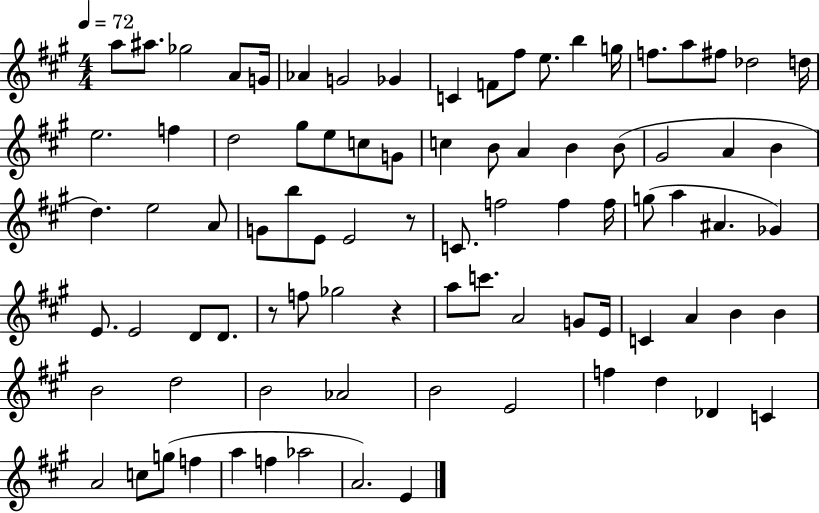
X:1
T:
M:4/4
L:1/8
Q:1/4=72
K:A
a ^a3/2 _g4 =A =G/2 | _A2 =G4 _G2 | =C2 =F ^f e3/2 b2 =g/2 | =f3/2 a ^f _d4 =d/2 |
e6 =f2 | d4 g e =c =G | =c2 B A2 B2 (B | G4 A2 B2 |
d3) e4 A | =G b E E4 z | =C3/2 =f4 =f2 =f/2 | (=g a2 ^A3 _G2) |
E3/2 E4 D D3/2 | z =f _g4 z2 | a =c'3/2 A4 =G E/2 | =C2 A2 B2 B2 |
B4 d4 | B4 _A4 | B4 E4 | =f2 d2 _D2 =C2 |
A4 =c (=g =f2 | a2 =f2 _a4 | A6) E2 |]